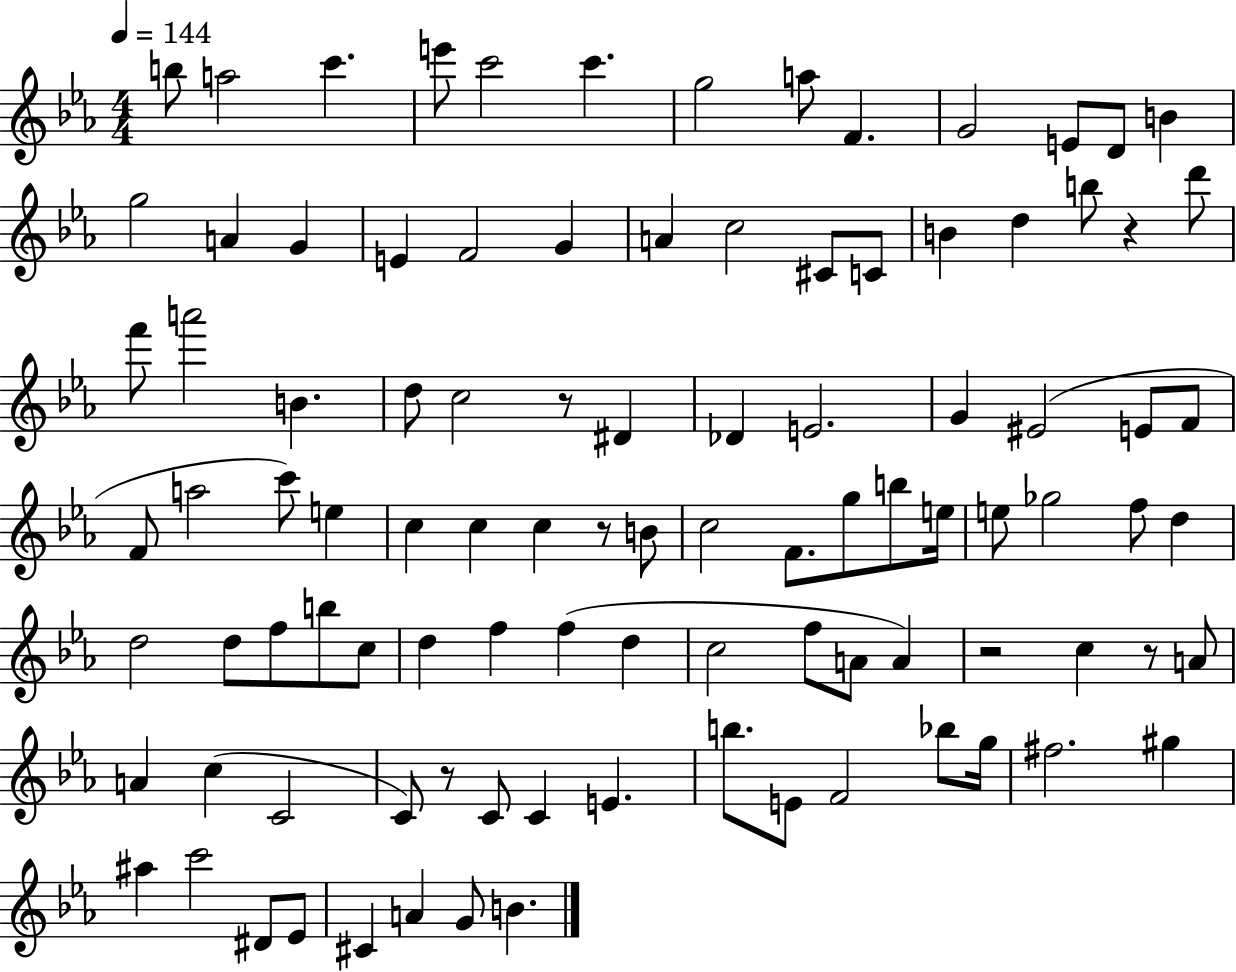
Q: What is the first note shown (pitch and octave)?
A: B5